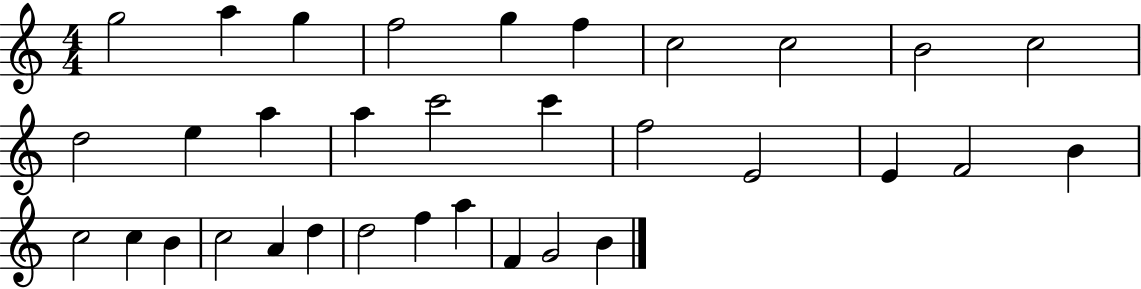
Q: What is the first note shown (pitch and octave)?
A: G5